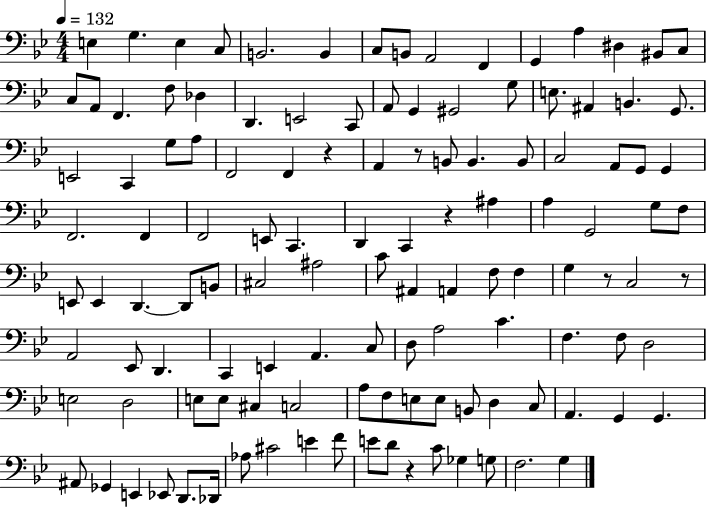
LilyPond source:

{
  \clef bass
  \numericTimeSignature
  \time 4/4
  \key bes \major
  \tempo 4 = 132
  e4 g4. e4 c8 | b,2. b,4 | c8 b,8 a,2 f,4 | g,4 a4 dis4 bis,8 c8 | \break c8 a,8 f,4. f8 des4 | d,4. e,2 c,8 | a,8 g,4 gis,2 g8 | e8. ais,4 b,4. g,8. | \break e,2 c,4 g8 a8 | f,2 f,4 r4 | a,4 r8 b,8 b,4. b,8 | c2 a,8 g,8 g,4 | \break f,2. f,4 | f,2 e,8 c,4. | d,4 c,4 r4 ais4 | a4 g,2 g8 f8 | \break e,8 e,4 d,4.~ d,8 b,8 | cis2 ais2 | c'8 ais,4 a,4 f8 f4 | g4 r8 c2 r8 | \break a,2 ees,8 d,4. | c,4 e,4 a,4. c8 | d8 a2 c'4. | f4. f8 d2 | \break e2 d2 | e8 e8 cis4 c2 | a8 f8 e8 e8 b,8 d4 c8 | a,4. g,4 g,4. | \break ais,8 ges,4 e,4 ees,8 d,8. des,16 | aes8 cis'2 e'4 f'8 | e'8 d'8 r4 c'8 ges4 g8 | f2. g4 | \break \bar "|."
}